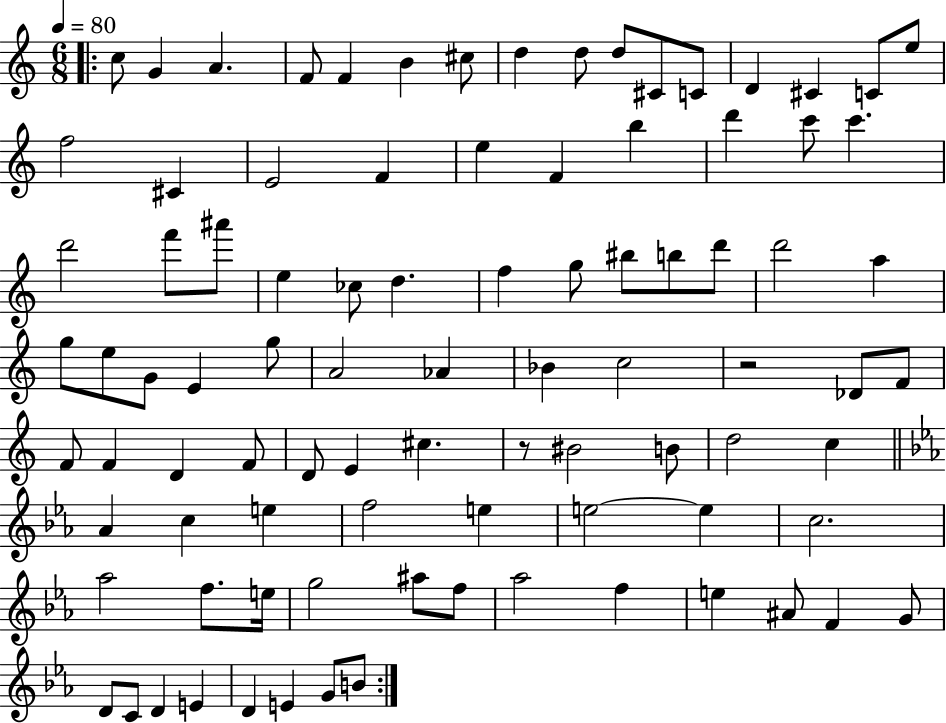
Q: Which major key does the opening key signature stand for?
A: C major